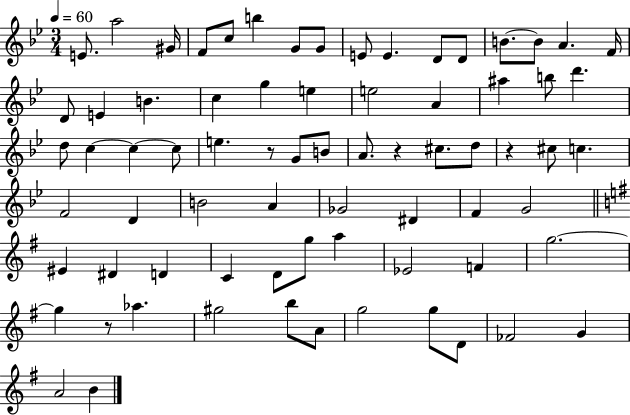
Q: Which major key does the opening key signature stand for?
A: Bb major